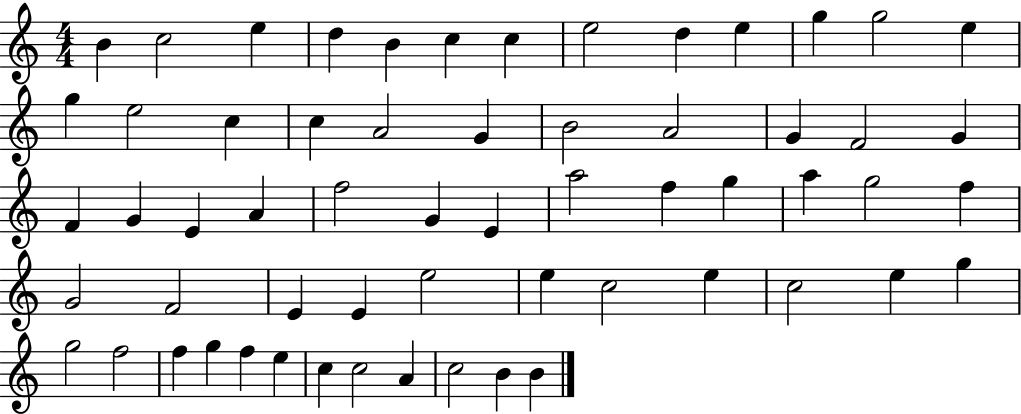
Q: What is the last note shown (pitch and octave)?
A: B4